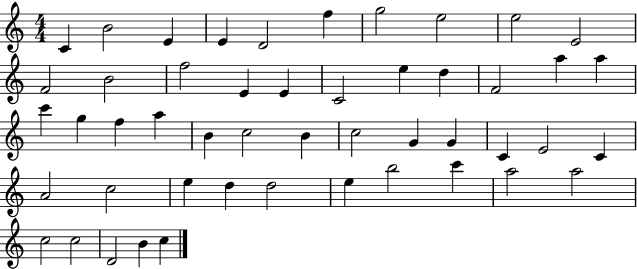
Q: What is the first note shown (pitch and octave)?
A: C4